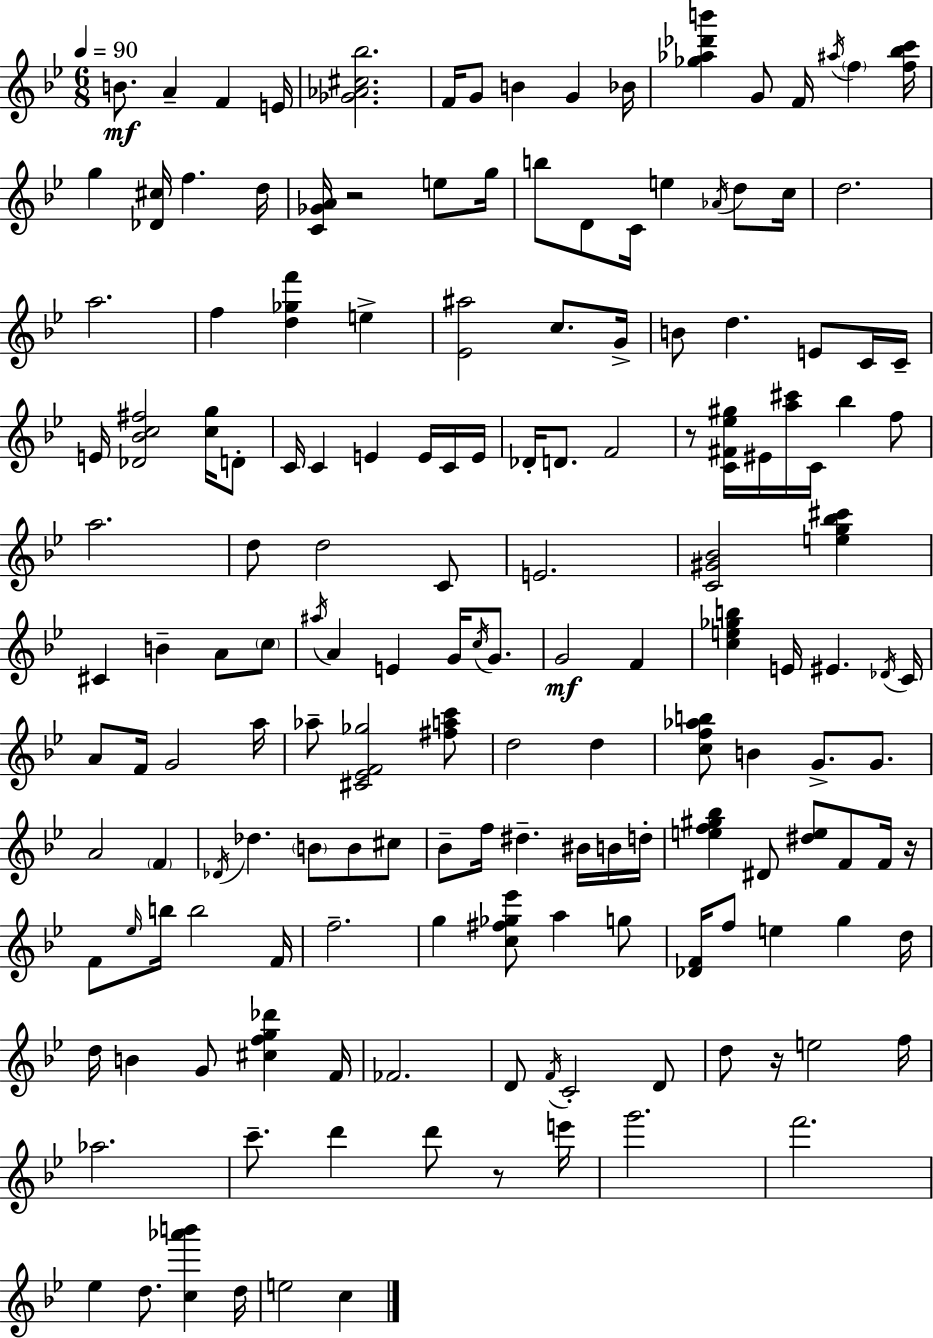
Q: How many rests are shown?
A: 5